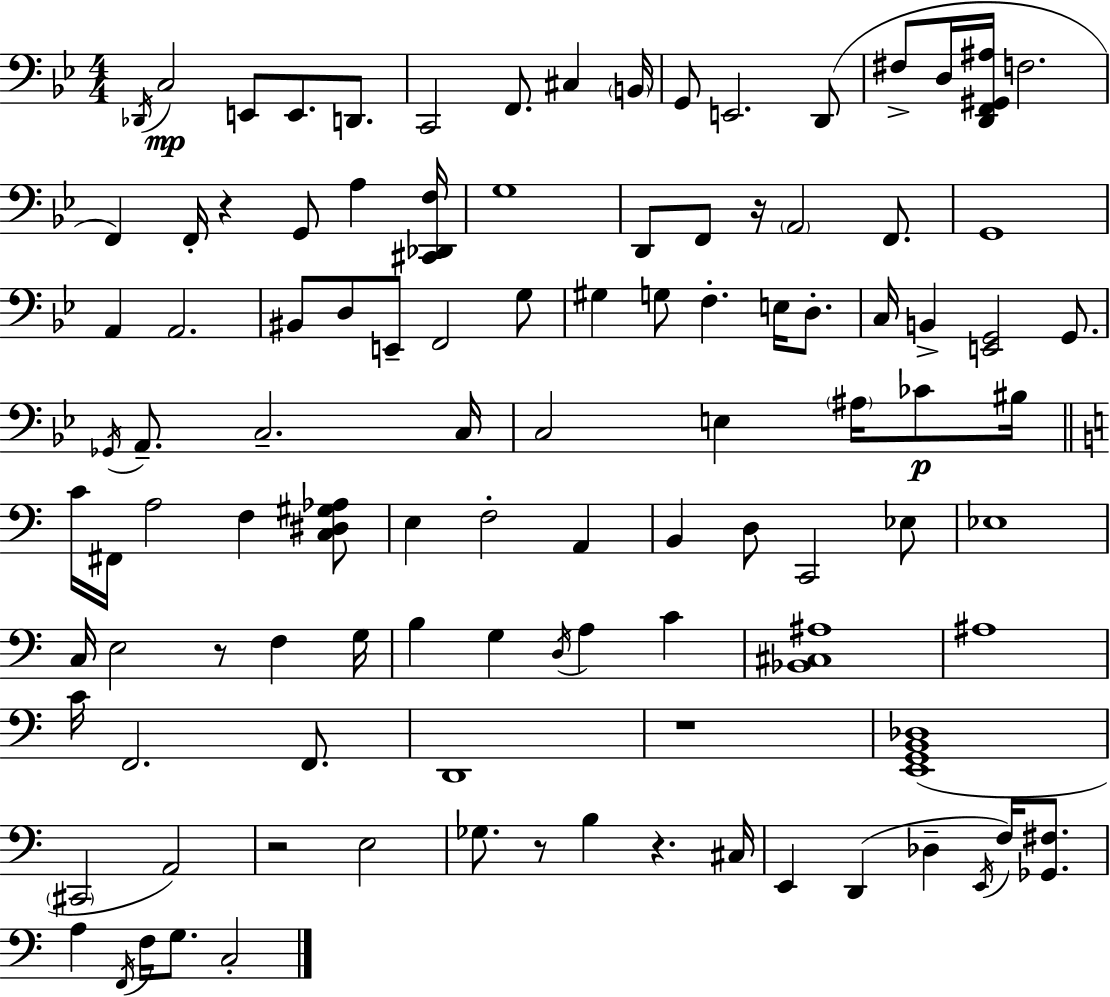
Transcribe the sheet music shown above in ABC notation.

X:1
T:
M:4/4
L:1/8
K:Gm clef=bass
{/_D,,/2} !mp!C,4 =E,, =E,,3/2 =D,,3/2 | C,,4 F,,3/2 ^C,2 =B,,/2 | G,, =E,,6 (D,, | !accent!^F, D,/2 [D,,=F,,^G,,^A,]/2 =F,6 |
F,,2) .F,,/2 z2 G,, A,2 [^C,,_D,,F,]/2 | G,8 | D,, F,, z/2 A,,4 F,,3/2 | G,,8 |
A,,2 A,,6 | ^B,, D, !tenuto!=E,, F,,4 G, | ^G,2 =G, .F,3 =E,/2 .D,3/2 | C,/2 !accent!=B,,2 [=E,,G,,]4 G,,3/2 |
{/_G,,/2} !tenuto!A,,3/2 !tenuto!C,6 C,/2 | C,4 =E,2 ^A,/2 !p!_C ^B,/2 ||
K:C clef=bass
C/2 ^F,,/2 A,4 =F,2 [C,^D,^G,_A,] | E,2 .F,4 A,,2 | B,,2 D, C,,4 _E, | _E,8 |
C,/2 E,4 z F,2 G,/2 | B,2 G,2 {/D,/2} A,2 C2 | [_B,,^C,^A,]8 | ^A,8 |
C/2 F,,6 F,,3/2 | D,,8 | z8 | ([E,,G,,B,,_D,]8 |
^C,,4 A,,4) | z4 E,4 | _G,3/2 z B,2 z3 ^C,/2 | E,,2 (D,,2 !tenuto!_D,2 {/E,,/2} F,/2) [_G,,^F,]3/2 |
A,2 {/F,,/2} F,/2 G,3/2 .C,4 |]